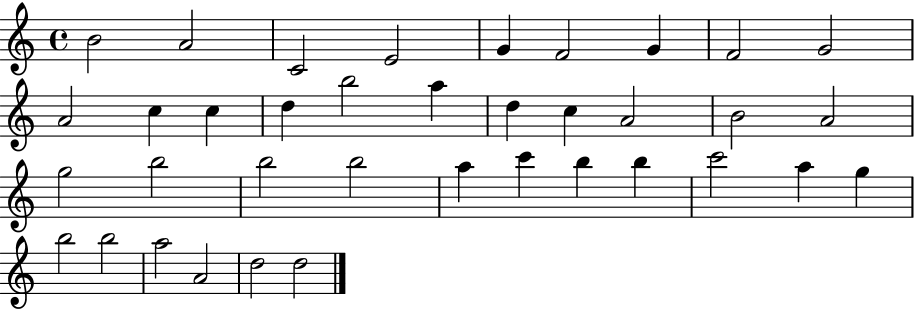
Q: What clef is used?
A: treble